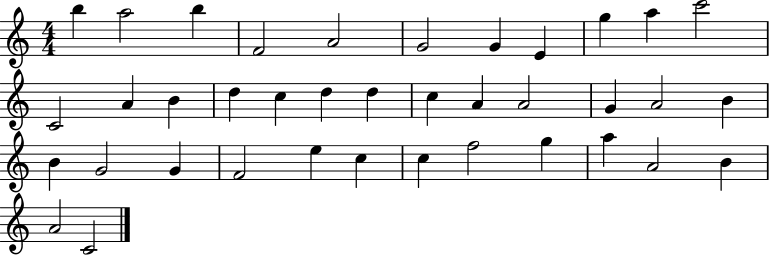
B5/q A5/h B5/q F4/h A4/h G4/h G4/q E4/q G5/q A5/q C6/h C4/h A4/q B4/q D5/q C5/q D5/q D5/q C5/q A4/q A4/h G4/q A4/h B4/q B4/q G4/h G4/q F4/h E5/q C5/q C5/q F5/h G5/q A5/q A4/h B4/q A4/h C4/h